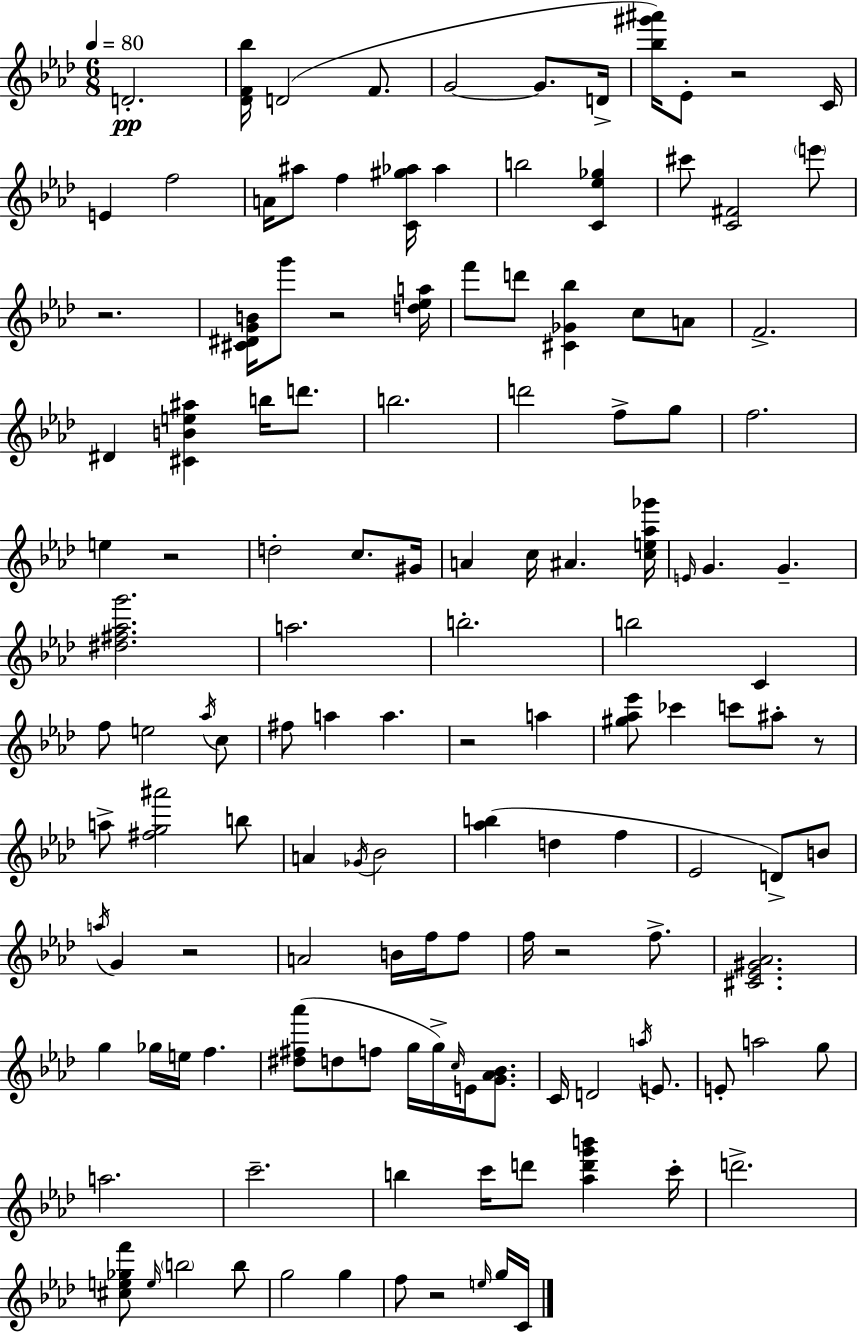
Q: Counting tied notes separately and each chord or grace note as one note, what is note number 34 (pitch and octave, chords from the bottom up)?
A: B5